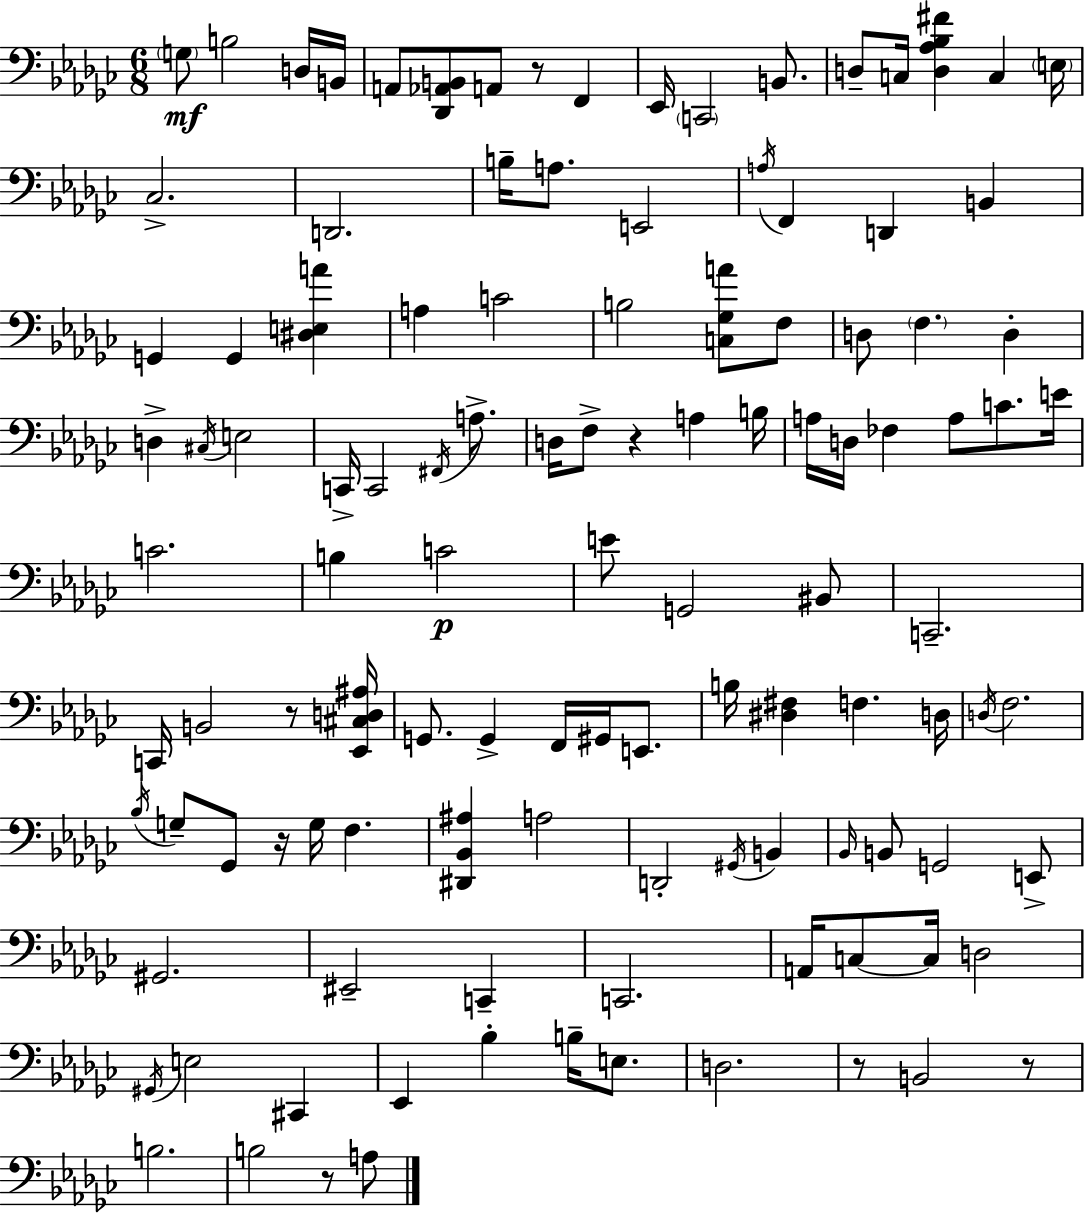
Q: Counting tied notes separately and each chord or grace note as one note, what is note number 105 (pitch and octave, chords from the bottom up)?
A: B2